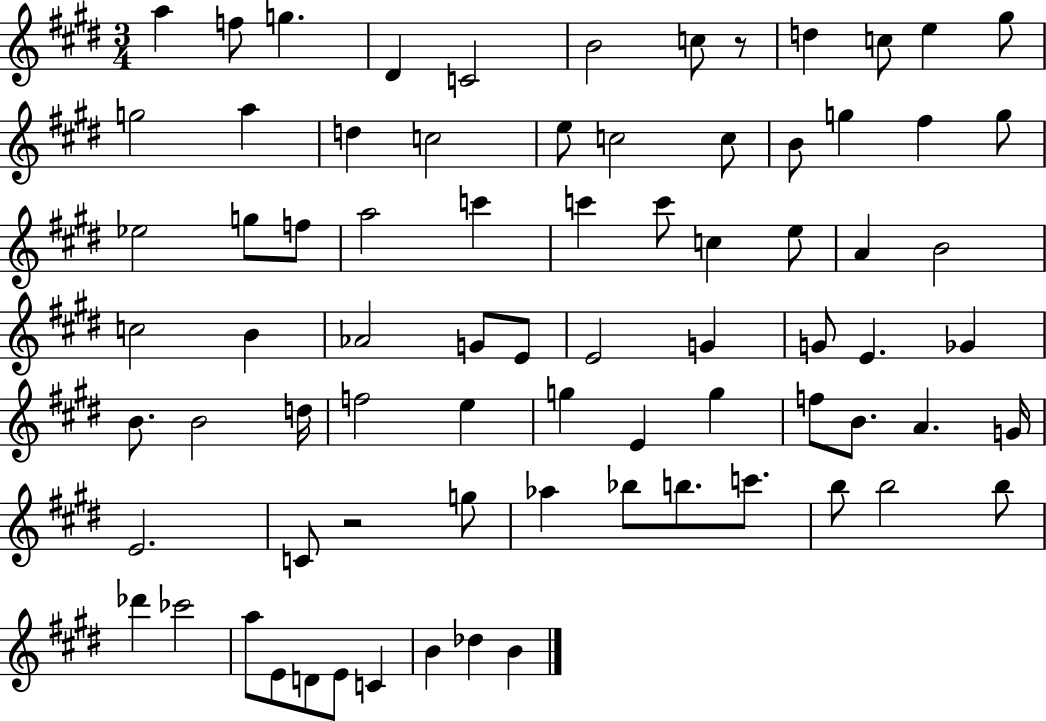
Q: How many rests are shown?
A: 2